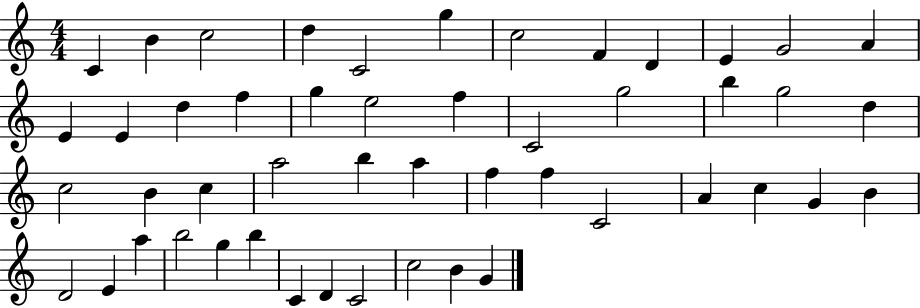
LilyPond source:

{
  \clef treble
  \numericTimeSignature
  \time 4/4
  \key c \major
  c'4 b'4 c''2 | d''4 c'2 g''4 | c''2 f'4 d'4 | e'4 g'2 a'4 | \break e'4 e'4 d''4 f''4 | g''4 e''2 f''4 | c'2 g''2 | b''4 g''2 d''4 | \break c''2 b'4 c''4 | a''2 b''4 a''4 | f''4 f''4 c'2 | a'4 c''4 g'4 b'4 | \break d'2 e'4 a''4 | b''2 g''4 b''4 | c'4 d'4 c'2 | c''2 b'4 g'4 | \break \bar "|."
}